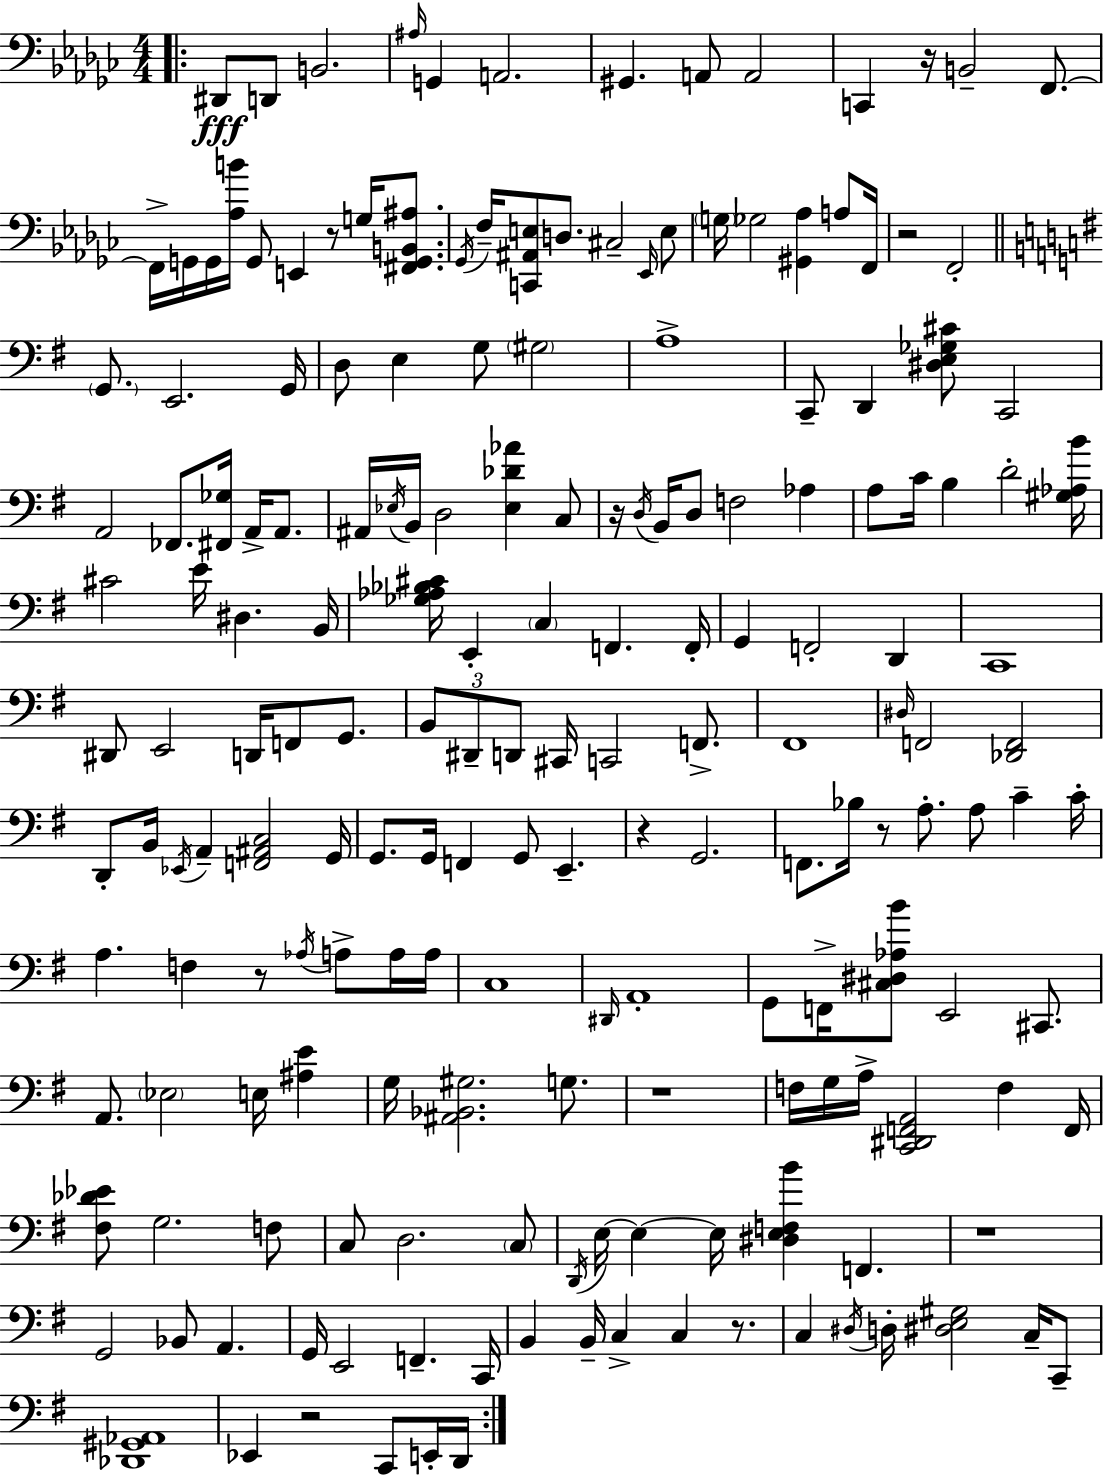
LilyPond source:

{
  \clef bass
  \numericTimeSignature
  \time 4/4
  \key ees \minor
  \repeat volta 2 { \bar ".|:" dis,8\fff d,8 b,2. | \grace { ais16 } g,4 a,2. | gis,4. a,8 a,2 | c,4 r16 b,2-- f,8.~ | \break f,16-> g,16 g,16 <aes b'>16 g,8 e,4 r8 g16 <fis, g, b, ais>8. | \acciaccatura { ges,16 } f16-- <c, ais, e>8 d8. cis2-- \grace { ees,16 } e8 | \parenthesize g16 ges2 <gis, aes>4 a8 f,16 | r2 f,2-. | \break \bar "||" \break \key g \major \parenthesize g,8. e,2. g,16 | d8 e4 g8 \parenthesize gis2 | a1-> | c,8-- d,4 <dis e ges cis'>8 c,2 | \break a,2 fes,8. <fis, ges>16 a,16-> a,8. | ais,16 \acciaccatura { ees16 } b,16 d2 <ees des' aes'>4 c8 | r16 \acciaccatura { d16 } b,16 d8 f2 aes4 | a8 c'16 b4 d'2-. <gis aes b'>16 | \break cis'2 e'16 dis4. b,16 | <ges aes bes cis'>16 e,4-. \parenthesize c4 f,4. f,16-. | g,4 f,2-. d,4 | c,1 | \break dis,8 e,2 d,16 f,8 g,8. | \tuplet 3/2 { b,8 dis,8-- d,8 } cis,16 c,2 f,8.-> | fis,1 | \grace { dis16 } f,2 <des, f,>2 | \break d,8-. b,16 \acciaccatura { ees,16 } a,4-- <f, ais, c>2 g,16 | g,8. g,16 f,4 g,8 e,4.-- | r4 g,2. | f,8. bes16 r8 a8.-. a8 c'4-- c'16-. | \break a4. f4 r8 \acciaccatura { aes16 } a8-> a16 a16 | c1 | \grace { dis,16 } a,1-. | g,8 f,16-> <cis dis aes b'>8 e,2 cis,8. | \break a,8. \parenthesize ees2 e16 <ais e'>4 | g16 <ais, bes, gis>2. g8. | r1 | f16 g16 a16-> <c, dis, f, a,>2 f4 f,16 | \break <fis des' ees'>8 g2. f8 | c8 d2. \parenthesize c8 | \acciaccatura { d,16 } e16~ e4~ e16 <dis e f b'>4 f,4. | r1 | \break g,2 bes,8 a,4. | g,16 e,2 f,4.-- c,16 | b,4 b,16-- c4-> c4 r8. | c4 \acciaccatura { dis16 } d16-. <dis e gis>2 c16-- c,8-- | \break <des, gis, aes,>1 | ees,4 r2 c,8 e,16-. d,16 | }
}